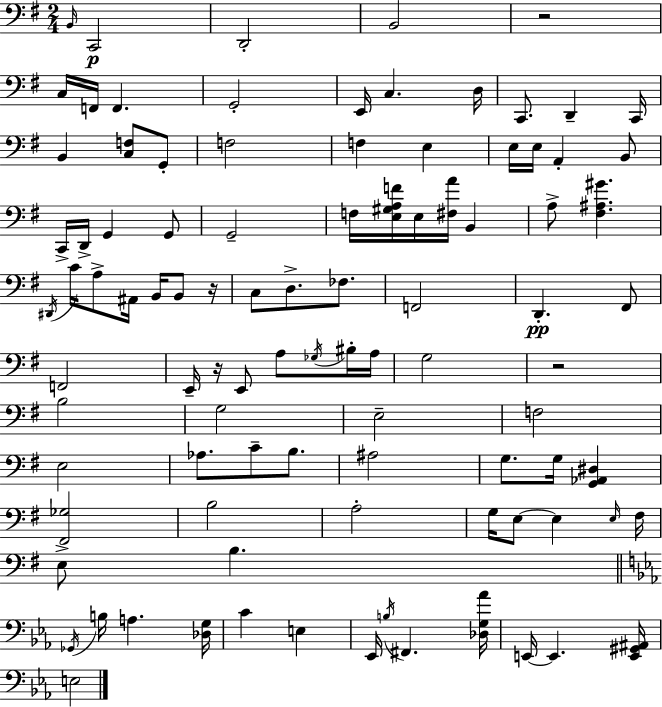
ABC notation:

X:1
T:
M:2/4
L:1/8
K:Em clef=bass
{B,,/2} !p!C,,4 | .D,,4 | B,,4 | z4 |
C,/2 =F,,/2 =F,,3 | .G,,4 | E,,/2 C,3 D,/2 | C,,3/2 !tenuto!D,,2 C,,/2 |
B,,2 [C,=F,] .G,, | =F,4 | =F,2 E,2 | E,/2 E,/2 .A,,2 B,, |
!accent!C,,/2 !accent!D,,/2 G,,2 G,, | !tenuto!G,,4 | =F,/2 [E,^G,A,=F]/2 E,/2 [^F,A]/2 B,,2 | !accent!A, [F,^A,^G]3 |
{/^D,,/2} C/2 !accent!A, ^A,,/2 B,,/2 B,, z/2 | C, !accent!D,3/2 _F,3/2 | =F,,4 | !pp!.D,,3 F,, |
=F,,4 | !tenuto!E,,/2 z/2 E,, A, {/_G,/2} .^B,/2 A,/2 | G,4 | z4 |
B,4 | G,4 | !tenuto!E,4 | =F,4 |
E,4 | _A,3/2 !tenuto!C B,3/2 | ^A,4 | G,3/2 G,/2 [G,,_A,,^D,]2 |
[F,,_G,]4 | B,4 | .A,4 | G,/2 E,- E,2 {E,/2} F,/2 |
!accent!E, B,3 ||
K:Cm clef=bass
{/_G,,/2} =B,/2 =A,3 [_D,=G,]/2 | C2 =E,2 | E,,/2 {/=B,/2} ^F,,3 [_D,G,A]/2 | =E,,/2- =E,,3 [=E,,^G,,^A,,]/2 |
=E,4 |]